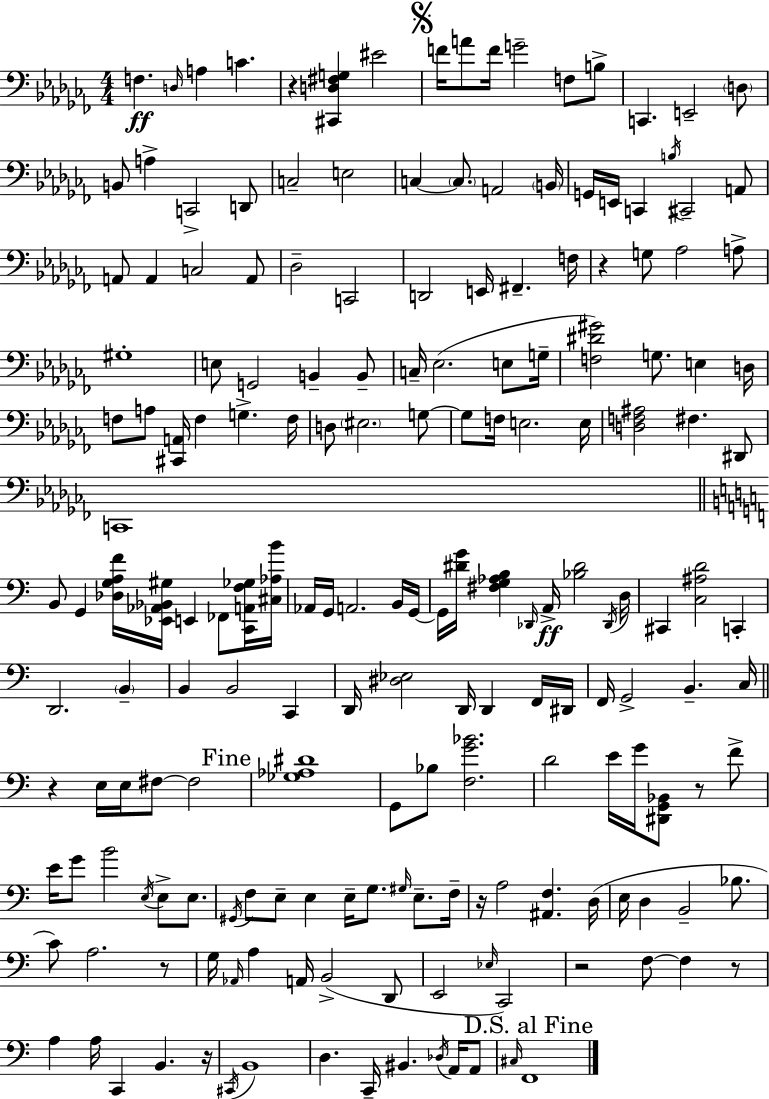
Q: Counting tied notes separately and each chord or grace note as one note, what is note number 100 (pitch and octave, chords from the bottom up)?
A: B2